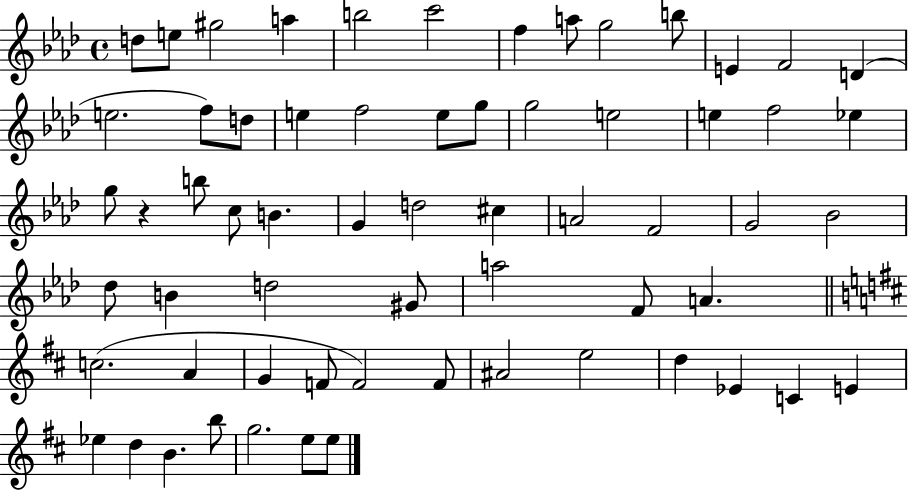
X:1
T:
M:C
L:1/8
K:Ab
=d =e ^g4 =a2 | =b4 c'4 | f2 =a g4 =b | =E2 F4 (=D2 |
=e6 f) =d | =e2 f4 =e g | g4 =e4 | =e2 f4 _e2 |
g z2 =b c =B3 | G2 =d4 ^c2 | =A4 F4 | G4 B4 |
d =B2 =d4 ^G | =a4 F =A3 ||
K:D
(=c6 A2 | G2 =F =F4) =F | ^A4 e4 | d2 _E2 =C2 =E2 |
_e2 d2 B3 b | g6 e e |]